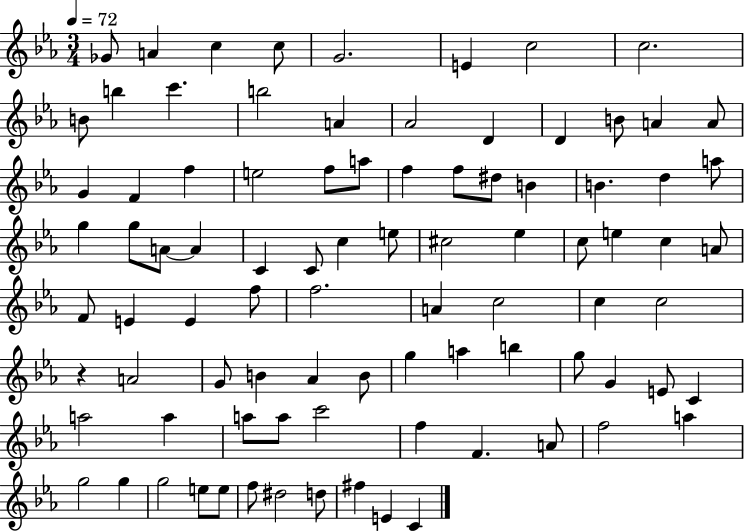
Gb4/e A4/q C5/q C5/e G4/h. E4/q C5/h C5/h. B4/e B5/q C6/q. B5/h A4/q Ab4/h D4/q D4/q B4/e A4/q A4/e G4/q F4/q F5/q E5/h F5/e A5/e F5/q F5/e D#5/e B4/q B4/q. D5/q A5/e G5/q G5/e A4/e A4/q C4/q C4/e C5/q E5/e C#5/h Eb5/q C5/e E5/q C5/q A4/e F4/e E4/q E4/q F5/e F5/h. A4/q C5/h C5/q C5/h R/q A4/h G4/e B4/q Ab4/q B4/e G5/q A5/q B5/q G5/e G4/q E4/e C4/q A5/h A5/q A5/e A5/e C6/h F5/q F4/q. A4/e F5/h A5/q G5/h G5/q G5/h E5/e E5/e F5/e D#5/h D5/e F#5/q E4/q C4/q